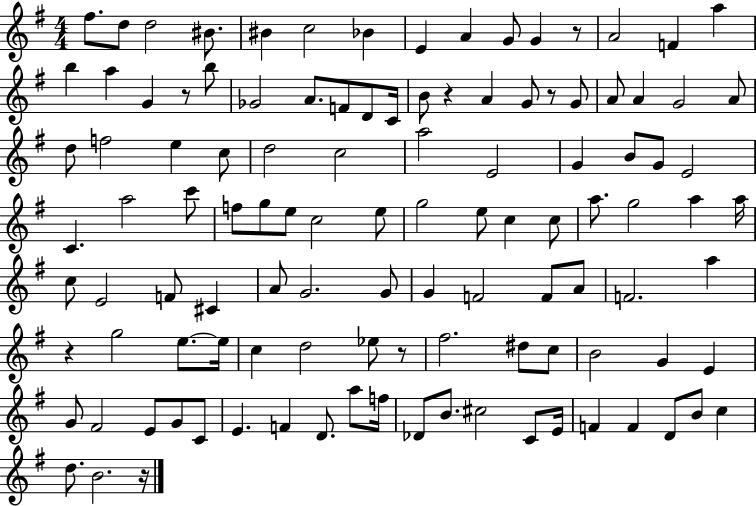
X:1
T:
M:4/4
L:1/8
K:G
f3/2 d d4 ^B3/2 | ^B2 c4 _B2 | E2 A2 G G2 z | A4 =F2 a2 |
b2 a2 G2 z b | _G4 A3/2 =F D C/2 | B z2 A2 G z G | A A2 G4 A |
d =f4 e2 c | d4 c4 | a4 E4 | G2 B G E4 |
C3 a4 c' | =f g e c4 e | g4 e c2 c | a3/2 g4 a2 a/2 |
c E4 =F ^C2 | A G6 G | G2 =F4 =F A | =F6 a2 |
z2 g4 e3/2- e/2 | c2 d4 _e z | f6 ^d c | B4 G2 E2 |
G F4 E G C | E3 =F2 D3/2 a =f/2 | _D B3/2 ^c4 =C E/2 | =F2 =F2 D B c2 |
d3/2 B6 z/2 |]